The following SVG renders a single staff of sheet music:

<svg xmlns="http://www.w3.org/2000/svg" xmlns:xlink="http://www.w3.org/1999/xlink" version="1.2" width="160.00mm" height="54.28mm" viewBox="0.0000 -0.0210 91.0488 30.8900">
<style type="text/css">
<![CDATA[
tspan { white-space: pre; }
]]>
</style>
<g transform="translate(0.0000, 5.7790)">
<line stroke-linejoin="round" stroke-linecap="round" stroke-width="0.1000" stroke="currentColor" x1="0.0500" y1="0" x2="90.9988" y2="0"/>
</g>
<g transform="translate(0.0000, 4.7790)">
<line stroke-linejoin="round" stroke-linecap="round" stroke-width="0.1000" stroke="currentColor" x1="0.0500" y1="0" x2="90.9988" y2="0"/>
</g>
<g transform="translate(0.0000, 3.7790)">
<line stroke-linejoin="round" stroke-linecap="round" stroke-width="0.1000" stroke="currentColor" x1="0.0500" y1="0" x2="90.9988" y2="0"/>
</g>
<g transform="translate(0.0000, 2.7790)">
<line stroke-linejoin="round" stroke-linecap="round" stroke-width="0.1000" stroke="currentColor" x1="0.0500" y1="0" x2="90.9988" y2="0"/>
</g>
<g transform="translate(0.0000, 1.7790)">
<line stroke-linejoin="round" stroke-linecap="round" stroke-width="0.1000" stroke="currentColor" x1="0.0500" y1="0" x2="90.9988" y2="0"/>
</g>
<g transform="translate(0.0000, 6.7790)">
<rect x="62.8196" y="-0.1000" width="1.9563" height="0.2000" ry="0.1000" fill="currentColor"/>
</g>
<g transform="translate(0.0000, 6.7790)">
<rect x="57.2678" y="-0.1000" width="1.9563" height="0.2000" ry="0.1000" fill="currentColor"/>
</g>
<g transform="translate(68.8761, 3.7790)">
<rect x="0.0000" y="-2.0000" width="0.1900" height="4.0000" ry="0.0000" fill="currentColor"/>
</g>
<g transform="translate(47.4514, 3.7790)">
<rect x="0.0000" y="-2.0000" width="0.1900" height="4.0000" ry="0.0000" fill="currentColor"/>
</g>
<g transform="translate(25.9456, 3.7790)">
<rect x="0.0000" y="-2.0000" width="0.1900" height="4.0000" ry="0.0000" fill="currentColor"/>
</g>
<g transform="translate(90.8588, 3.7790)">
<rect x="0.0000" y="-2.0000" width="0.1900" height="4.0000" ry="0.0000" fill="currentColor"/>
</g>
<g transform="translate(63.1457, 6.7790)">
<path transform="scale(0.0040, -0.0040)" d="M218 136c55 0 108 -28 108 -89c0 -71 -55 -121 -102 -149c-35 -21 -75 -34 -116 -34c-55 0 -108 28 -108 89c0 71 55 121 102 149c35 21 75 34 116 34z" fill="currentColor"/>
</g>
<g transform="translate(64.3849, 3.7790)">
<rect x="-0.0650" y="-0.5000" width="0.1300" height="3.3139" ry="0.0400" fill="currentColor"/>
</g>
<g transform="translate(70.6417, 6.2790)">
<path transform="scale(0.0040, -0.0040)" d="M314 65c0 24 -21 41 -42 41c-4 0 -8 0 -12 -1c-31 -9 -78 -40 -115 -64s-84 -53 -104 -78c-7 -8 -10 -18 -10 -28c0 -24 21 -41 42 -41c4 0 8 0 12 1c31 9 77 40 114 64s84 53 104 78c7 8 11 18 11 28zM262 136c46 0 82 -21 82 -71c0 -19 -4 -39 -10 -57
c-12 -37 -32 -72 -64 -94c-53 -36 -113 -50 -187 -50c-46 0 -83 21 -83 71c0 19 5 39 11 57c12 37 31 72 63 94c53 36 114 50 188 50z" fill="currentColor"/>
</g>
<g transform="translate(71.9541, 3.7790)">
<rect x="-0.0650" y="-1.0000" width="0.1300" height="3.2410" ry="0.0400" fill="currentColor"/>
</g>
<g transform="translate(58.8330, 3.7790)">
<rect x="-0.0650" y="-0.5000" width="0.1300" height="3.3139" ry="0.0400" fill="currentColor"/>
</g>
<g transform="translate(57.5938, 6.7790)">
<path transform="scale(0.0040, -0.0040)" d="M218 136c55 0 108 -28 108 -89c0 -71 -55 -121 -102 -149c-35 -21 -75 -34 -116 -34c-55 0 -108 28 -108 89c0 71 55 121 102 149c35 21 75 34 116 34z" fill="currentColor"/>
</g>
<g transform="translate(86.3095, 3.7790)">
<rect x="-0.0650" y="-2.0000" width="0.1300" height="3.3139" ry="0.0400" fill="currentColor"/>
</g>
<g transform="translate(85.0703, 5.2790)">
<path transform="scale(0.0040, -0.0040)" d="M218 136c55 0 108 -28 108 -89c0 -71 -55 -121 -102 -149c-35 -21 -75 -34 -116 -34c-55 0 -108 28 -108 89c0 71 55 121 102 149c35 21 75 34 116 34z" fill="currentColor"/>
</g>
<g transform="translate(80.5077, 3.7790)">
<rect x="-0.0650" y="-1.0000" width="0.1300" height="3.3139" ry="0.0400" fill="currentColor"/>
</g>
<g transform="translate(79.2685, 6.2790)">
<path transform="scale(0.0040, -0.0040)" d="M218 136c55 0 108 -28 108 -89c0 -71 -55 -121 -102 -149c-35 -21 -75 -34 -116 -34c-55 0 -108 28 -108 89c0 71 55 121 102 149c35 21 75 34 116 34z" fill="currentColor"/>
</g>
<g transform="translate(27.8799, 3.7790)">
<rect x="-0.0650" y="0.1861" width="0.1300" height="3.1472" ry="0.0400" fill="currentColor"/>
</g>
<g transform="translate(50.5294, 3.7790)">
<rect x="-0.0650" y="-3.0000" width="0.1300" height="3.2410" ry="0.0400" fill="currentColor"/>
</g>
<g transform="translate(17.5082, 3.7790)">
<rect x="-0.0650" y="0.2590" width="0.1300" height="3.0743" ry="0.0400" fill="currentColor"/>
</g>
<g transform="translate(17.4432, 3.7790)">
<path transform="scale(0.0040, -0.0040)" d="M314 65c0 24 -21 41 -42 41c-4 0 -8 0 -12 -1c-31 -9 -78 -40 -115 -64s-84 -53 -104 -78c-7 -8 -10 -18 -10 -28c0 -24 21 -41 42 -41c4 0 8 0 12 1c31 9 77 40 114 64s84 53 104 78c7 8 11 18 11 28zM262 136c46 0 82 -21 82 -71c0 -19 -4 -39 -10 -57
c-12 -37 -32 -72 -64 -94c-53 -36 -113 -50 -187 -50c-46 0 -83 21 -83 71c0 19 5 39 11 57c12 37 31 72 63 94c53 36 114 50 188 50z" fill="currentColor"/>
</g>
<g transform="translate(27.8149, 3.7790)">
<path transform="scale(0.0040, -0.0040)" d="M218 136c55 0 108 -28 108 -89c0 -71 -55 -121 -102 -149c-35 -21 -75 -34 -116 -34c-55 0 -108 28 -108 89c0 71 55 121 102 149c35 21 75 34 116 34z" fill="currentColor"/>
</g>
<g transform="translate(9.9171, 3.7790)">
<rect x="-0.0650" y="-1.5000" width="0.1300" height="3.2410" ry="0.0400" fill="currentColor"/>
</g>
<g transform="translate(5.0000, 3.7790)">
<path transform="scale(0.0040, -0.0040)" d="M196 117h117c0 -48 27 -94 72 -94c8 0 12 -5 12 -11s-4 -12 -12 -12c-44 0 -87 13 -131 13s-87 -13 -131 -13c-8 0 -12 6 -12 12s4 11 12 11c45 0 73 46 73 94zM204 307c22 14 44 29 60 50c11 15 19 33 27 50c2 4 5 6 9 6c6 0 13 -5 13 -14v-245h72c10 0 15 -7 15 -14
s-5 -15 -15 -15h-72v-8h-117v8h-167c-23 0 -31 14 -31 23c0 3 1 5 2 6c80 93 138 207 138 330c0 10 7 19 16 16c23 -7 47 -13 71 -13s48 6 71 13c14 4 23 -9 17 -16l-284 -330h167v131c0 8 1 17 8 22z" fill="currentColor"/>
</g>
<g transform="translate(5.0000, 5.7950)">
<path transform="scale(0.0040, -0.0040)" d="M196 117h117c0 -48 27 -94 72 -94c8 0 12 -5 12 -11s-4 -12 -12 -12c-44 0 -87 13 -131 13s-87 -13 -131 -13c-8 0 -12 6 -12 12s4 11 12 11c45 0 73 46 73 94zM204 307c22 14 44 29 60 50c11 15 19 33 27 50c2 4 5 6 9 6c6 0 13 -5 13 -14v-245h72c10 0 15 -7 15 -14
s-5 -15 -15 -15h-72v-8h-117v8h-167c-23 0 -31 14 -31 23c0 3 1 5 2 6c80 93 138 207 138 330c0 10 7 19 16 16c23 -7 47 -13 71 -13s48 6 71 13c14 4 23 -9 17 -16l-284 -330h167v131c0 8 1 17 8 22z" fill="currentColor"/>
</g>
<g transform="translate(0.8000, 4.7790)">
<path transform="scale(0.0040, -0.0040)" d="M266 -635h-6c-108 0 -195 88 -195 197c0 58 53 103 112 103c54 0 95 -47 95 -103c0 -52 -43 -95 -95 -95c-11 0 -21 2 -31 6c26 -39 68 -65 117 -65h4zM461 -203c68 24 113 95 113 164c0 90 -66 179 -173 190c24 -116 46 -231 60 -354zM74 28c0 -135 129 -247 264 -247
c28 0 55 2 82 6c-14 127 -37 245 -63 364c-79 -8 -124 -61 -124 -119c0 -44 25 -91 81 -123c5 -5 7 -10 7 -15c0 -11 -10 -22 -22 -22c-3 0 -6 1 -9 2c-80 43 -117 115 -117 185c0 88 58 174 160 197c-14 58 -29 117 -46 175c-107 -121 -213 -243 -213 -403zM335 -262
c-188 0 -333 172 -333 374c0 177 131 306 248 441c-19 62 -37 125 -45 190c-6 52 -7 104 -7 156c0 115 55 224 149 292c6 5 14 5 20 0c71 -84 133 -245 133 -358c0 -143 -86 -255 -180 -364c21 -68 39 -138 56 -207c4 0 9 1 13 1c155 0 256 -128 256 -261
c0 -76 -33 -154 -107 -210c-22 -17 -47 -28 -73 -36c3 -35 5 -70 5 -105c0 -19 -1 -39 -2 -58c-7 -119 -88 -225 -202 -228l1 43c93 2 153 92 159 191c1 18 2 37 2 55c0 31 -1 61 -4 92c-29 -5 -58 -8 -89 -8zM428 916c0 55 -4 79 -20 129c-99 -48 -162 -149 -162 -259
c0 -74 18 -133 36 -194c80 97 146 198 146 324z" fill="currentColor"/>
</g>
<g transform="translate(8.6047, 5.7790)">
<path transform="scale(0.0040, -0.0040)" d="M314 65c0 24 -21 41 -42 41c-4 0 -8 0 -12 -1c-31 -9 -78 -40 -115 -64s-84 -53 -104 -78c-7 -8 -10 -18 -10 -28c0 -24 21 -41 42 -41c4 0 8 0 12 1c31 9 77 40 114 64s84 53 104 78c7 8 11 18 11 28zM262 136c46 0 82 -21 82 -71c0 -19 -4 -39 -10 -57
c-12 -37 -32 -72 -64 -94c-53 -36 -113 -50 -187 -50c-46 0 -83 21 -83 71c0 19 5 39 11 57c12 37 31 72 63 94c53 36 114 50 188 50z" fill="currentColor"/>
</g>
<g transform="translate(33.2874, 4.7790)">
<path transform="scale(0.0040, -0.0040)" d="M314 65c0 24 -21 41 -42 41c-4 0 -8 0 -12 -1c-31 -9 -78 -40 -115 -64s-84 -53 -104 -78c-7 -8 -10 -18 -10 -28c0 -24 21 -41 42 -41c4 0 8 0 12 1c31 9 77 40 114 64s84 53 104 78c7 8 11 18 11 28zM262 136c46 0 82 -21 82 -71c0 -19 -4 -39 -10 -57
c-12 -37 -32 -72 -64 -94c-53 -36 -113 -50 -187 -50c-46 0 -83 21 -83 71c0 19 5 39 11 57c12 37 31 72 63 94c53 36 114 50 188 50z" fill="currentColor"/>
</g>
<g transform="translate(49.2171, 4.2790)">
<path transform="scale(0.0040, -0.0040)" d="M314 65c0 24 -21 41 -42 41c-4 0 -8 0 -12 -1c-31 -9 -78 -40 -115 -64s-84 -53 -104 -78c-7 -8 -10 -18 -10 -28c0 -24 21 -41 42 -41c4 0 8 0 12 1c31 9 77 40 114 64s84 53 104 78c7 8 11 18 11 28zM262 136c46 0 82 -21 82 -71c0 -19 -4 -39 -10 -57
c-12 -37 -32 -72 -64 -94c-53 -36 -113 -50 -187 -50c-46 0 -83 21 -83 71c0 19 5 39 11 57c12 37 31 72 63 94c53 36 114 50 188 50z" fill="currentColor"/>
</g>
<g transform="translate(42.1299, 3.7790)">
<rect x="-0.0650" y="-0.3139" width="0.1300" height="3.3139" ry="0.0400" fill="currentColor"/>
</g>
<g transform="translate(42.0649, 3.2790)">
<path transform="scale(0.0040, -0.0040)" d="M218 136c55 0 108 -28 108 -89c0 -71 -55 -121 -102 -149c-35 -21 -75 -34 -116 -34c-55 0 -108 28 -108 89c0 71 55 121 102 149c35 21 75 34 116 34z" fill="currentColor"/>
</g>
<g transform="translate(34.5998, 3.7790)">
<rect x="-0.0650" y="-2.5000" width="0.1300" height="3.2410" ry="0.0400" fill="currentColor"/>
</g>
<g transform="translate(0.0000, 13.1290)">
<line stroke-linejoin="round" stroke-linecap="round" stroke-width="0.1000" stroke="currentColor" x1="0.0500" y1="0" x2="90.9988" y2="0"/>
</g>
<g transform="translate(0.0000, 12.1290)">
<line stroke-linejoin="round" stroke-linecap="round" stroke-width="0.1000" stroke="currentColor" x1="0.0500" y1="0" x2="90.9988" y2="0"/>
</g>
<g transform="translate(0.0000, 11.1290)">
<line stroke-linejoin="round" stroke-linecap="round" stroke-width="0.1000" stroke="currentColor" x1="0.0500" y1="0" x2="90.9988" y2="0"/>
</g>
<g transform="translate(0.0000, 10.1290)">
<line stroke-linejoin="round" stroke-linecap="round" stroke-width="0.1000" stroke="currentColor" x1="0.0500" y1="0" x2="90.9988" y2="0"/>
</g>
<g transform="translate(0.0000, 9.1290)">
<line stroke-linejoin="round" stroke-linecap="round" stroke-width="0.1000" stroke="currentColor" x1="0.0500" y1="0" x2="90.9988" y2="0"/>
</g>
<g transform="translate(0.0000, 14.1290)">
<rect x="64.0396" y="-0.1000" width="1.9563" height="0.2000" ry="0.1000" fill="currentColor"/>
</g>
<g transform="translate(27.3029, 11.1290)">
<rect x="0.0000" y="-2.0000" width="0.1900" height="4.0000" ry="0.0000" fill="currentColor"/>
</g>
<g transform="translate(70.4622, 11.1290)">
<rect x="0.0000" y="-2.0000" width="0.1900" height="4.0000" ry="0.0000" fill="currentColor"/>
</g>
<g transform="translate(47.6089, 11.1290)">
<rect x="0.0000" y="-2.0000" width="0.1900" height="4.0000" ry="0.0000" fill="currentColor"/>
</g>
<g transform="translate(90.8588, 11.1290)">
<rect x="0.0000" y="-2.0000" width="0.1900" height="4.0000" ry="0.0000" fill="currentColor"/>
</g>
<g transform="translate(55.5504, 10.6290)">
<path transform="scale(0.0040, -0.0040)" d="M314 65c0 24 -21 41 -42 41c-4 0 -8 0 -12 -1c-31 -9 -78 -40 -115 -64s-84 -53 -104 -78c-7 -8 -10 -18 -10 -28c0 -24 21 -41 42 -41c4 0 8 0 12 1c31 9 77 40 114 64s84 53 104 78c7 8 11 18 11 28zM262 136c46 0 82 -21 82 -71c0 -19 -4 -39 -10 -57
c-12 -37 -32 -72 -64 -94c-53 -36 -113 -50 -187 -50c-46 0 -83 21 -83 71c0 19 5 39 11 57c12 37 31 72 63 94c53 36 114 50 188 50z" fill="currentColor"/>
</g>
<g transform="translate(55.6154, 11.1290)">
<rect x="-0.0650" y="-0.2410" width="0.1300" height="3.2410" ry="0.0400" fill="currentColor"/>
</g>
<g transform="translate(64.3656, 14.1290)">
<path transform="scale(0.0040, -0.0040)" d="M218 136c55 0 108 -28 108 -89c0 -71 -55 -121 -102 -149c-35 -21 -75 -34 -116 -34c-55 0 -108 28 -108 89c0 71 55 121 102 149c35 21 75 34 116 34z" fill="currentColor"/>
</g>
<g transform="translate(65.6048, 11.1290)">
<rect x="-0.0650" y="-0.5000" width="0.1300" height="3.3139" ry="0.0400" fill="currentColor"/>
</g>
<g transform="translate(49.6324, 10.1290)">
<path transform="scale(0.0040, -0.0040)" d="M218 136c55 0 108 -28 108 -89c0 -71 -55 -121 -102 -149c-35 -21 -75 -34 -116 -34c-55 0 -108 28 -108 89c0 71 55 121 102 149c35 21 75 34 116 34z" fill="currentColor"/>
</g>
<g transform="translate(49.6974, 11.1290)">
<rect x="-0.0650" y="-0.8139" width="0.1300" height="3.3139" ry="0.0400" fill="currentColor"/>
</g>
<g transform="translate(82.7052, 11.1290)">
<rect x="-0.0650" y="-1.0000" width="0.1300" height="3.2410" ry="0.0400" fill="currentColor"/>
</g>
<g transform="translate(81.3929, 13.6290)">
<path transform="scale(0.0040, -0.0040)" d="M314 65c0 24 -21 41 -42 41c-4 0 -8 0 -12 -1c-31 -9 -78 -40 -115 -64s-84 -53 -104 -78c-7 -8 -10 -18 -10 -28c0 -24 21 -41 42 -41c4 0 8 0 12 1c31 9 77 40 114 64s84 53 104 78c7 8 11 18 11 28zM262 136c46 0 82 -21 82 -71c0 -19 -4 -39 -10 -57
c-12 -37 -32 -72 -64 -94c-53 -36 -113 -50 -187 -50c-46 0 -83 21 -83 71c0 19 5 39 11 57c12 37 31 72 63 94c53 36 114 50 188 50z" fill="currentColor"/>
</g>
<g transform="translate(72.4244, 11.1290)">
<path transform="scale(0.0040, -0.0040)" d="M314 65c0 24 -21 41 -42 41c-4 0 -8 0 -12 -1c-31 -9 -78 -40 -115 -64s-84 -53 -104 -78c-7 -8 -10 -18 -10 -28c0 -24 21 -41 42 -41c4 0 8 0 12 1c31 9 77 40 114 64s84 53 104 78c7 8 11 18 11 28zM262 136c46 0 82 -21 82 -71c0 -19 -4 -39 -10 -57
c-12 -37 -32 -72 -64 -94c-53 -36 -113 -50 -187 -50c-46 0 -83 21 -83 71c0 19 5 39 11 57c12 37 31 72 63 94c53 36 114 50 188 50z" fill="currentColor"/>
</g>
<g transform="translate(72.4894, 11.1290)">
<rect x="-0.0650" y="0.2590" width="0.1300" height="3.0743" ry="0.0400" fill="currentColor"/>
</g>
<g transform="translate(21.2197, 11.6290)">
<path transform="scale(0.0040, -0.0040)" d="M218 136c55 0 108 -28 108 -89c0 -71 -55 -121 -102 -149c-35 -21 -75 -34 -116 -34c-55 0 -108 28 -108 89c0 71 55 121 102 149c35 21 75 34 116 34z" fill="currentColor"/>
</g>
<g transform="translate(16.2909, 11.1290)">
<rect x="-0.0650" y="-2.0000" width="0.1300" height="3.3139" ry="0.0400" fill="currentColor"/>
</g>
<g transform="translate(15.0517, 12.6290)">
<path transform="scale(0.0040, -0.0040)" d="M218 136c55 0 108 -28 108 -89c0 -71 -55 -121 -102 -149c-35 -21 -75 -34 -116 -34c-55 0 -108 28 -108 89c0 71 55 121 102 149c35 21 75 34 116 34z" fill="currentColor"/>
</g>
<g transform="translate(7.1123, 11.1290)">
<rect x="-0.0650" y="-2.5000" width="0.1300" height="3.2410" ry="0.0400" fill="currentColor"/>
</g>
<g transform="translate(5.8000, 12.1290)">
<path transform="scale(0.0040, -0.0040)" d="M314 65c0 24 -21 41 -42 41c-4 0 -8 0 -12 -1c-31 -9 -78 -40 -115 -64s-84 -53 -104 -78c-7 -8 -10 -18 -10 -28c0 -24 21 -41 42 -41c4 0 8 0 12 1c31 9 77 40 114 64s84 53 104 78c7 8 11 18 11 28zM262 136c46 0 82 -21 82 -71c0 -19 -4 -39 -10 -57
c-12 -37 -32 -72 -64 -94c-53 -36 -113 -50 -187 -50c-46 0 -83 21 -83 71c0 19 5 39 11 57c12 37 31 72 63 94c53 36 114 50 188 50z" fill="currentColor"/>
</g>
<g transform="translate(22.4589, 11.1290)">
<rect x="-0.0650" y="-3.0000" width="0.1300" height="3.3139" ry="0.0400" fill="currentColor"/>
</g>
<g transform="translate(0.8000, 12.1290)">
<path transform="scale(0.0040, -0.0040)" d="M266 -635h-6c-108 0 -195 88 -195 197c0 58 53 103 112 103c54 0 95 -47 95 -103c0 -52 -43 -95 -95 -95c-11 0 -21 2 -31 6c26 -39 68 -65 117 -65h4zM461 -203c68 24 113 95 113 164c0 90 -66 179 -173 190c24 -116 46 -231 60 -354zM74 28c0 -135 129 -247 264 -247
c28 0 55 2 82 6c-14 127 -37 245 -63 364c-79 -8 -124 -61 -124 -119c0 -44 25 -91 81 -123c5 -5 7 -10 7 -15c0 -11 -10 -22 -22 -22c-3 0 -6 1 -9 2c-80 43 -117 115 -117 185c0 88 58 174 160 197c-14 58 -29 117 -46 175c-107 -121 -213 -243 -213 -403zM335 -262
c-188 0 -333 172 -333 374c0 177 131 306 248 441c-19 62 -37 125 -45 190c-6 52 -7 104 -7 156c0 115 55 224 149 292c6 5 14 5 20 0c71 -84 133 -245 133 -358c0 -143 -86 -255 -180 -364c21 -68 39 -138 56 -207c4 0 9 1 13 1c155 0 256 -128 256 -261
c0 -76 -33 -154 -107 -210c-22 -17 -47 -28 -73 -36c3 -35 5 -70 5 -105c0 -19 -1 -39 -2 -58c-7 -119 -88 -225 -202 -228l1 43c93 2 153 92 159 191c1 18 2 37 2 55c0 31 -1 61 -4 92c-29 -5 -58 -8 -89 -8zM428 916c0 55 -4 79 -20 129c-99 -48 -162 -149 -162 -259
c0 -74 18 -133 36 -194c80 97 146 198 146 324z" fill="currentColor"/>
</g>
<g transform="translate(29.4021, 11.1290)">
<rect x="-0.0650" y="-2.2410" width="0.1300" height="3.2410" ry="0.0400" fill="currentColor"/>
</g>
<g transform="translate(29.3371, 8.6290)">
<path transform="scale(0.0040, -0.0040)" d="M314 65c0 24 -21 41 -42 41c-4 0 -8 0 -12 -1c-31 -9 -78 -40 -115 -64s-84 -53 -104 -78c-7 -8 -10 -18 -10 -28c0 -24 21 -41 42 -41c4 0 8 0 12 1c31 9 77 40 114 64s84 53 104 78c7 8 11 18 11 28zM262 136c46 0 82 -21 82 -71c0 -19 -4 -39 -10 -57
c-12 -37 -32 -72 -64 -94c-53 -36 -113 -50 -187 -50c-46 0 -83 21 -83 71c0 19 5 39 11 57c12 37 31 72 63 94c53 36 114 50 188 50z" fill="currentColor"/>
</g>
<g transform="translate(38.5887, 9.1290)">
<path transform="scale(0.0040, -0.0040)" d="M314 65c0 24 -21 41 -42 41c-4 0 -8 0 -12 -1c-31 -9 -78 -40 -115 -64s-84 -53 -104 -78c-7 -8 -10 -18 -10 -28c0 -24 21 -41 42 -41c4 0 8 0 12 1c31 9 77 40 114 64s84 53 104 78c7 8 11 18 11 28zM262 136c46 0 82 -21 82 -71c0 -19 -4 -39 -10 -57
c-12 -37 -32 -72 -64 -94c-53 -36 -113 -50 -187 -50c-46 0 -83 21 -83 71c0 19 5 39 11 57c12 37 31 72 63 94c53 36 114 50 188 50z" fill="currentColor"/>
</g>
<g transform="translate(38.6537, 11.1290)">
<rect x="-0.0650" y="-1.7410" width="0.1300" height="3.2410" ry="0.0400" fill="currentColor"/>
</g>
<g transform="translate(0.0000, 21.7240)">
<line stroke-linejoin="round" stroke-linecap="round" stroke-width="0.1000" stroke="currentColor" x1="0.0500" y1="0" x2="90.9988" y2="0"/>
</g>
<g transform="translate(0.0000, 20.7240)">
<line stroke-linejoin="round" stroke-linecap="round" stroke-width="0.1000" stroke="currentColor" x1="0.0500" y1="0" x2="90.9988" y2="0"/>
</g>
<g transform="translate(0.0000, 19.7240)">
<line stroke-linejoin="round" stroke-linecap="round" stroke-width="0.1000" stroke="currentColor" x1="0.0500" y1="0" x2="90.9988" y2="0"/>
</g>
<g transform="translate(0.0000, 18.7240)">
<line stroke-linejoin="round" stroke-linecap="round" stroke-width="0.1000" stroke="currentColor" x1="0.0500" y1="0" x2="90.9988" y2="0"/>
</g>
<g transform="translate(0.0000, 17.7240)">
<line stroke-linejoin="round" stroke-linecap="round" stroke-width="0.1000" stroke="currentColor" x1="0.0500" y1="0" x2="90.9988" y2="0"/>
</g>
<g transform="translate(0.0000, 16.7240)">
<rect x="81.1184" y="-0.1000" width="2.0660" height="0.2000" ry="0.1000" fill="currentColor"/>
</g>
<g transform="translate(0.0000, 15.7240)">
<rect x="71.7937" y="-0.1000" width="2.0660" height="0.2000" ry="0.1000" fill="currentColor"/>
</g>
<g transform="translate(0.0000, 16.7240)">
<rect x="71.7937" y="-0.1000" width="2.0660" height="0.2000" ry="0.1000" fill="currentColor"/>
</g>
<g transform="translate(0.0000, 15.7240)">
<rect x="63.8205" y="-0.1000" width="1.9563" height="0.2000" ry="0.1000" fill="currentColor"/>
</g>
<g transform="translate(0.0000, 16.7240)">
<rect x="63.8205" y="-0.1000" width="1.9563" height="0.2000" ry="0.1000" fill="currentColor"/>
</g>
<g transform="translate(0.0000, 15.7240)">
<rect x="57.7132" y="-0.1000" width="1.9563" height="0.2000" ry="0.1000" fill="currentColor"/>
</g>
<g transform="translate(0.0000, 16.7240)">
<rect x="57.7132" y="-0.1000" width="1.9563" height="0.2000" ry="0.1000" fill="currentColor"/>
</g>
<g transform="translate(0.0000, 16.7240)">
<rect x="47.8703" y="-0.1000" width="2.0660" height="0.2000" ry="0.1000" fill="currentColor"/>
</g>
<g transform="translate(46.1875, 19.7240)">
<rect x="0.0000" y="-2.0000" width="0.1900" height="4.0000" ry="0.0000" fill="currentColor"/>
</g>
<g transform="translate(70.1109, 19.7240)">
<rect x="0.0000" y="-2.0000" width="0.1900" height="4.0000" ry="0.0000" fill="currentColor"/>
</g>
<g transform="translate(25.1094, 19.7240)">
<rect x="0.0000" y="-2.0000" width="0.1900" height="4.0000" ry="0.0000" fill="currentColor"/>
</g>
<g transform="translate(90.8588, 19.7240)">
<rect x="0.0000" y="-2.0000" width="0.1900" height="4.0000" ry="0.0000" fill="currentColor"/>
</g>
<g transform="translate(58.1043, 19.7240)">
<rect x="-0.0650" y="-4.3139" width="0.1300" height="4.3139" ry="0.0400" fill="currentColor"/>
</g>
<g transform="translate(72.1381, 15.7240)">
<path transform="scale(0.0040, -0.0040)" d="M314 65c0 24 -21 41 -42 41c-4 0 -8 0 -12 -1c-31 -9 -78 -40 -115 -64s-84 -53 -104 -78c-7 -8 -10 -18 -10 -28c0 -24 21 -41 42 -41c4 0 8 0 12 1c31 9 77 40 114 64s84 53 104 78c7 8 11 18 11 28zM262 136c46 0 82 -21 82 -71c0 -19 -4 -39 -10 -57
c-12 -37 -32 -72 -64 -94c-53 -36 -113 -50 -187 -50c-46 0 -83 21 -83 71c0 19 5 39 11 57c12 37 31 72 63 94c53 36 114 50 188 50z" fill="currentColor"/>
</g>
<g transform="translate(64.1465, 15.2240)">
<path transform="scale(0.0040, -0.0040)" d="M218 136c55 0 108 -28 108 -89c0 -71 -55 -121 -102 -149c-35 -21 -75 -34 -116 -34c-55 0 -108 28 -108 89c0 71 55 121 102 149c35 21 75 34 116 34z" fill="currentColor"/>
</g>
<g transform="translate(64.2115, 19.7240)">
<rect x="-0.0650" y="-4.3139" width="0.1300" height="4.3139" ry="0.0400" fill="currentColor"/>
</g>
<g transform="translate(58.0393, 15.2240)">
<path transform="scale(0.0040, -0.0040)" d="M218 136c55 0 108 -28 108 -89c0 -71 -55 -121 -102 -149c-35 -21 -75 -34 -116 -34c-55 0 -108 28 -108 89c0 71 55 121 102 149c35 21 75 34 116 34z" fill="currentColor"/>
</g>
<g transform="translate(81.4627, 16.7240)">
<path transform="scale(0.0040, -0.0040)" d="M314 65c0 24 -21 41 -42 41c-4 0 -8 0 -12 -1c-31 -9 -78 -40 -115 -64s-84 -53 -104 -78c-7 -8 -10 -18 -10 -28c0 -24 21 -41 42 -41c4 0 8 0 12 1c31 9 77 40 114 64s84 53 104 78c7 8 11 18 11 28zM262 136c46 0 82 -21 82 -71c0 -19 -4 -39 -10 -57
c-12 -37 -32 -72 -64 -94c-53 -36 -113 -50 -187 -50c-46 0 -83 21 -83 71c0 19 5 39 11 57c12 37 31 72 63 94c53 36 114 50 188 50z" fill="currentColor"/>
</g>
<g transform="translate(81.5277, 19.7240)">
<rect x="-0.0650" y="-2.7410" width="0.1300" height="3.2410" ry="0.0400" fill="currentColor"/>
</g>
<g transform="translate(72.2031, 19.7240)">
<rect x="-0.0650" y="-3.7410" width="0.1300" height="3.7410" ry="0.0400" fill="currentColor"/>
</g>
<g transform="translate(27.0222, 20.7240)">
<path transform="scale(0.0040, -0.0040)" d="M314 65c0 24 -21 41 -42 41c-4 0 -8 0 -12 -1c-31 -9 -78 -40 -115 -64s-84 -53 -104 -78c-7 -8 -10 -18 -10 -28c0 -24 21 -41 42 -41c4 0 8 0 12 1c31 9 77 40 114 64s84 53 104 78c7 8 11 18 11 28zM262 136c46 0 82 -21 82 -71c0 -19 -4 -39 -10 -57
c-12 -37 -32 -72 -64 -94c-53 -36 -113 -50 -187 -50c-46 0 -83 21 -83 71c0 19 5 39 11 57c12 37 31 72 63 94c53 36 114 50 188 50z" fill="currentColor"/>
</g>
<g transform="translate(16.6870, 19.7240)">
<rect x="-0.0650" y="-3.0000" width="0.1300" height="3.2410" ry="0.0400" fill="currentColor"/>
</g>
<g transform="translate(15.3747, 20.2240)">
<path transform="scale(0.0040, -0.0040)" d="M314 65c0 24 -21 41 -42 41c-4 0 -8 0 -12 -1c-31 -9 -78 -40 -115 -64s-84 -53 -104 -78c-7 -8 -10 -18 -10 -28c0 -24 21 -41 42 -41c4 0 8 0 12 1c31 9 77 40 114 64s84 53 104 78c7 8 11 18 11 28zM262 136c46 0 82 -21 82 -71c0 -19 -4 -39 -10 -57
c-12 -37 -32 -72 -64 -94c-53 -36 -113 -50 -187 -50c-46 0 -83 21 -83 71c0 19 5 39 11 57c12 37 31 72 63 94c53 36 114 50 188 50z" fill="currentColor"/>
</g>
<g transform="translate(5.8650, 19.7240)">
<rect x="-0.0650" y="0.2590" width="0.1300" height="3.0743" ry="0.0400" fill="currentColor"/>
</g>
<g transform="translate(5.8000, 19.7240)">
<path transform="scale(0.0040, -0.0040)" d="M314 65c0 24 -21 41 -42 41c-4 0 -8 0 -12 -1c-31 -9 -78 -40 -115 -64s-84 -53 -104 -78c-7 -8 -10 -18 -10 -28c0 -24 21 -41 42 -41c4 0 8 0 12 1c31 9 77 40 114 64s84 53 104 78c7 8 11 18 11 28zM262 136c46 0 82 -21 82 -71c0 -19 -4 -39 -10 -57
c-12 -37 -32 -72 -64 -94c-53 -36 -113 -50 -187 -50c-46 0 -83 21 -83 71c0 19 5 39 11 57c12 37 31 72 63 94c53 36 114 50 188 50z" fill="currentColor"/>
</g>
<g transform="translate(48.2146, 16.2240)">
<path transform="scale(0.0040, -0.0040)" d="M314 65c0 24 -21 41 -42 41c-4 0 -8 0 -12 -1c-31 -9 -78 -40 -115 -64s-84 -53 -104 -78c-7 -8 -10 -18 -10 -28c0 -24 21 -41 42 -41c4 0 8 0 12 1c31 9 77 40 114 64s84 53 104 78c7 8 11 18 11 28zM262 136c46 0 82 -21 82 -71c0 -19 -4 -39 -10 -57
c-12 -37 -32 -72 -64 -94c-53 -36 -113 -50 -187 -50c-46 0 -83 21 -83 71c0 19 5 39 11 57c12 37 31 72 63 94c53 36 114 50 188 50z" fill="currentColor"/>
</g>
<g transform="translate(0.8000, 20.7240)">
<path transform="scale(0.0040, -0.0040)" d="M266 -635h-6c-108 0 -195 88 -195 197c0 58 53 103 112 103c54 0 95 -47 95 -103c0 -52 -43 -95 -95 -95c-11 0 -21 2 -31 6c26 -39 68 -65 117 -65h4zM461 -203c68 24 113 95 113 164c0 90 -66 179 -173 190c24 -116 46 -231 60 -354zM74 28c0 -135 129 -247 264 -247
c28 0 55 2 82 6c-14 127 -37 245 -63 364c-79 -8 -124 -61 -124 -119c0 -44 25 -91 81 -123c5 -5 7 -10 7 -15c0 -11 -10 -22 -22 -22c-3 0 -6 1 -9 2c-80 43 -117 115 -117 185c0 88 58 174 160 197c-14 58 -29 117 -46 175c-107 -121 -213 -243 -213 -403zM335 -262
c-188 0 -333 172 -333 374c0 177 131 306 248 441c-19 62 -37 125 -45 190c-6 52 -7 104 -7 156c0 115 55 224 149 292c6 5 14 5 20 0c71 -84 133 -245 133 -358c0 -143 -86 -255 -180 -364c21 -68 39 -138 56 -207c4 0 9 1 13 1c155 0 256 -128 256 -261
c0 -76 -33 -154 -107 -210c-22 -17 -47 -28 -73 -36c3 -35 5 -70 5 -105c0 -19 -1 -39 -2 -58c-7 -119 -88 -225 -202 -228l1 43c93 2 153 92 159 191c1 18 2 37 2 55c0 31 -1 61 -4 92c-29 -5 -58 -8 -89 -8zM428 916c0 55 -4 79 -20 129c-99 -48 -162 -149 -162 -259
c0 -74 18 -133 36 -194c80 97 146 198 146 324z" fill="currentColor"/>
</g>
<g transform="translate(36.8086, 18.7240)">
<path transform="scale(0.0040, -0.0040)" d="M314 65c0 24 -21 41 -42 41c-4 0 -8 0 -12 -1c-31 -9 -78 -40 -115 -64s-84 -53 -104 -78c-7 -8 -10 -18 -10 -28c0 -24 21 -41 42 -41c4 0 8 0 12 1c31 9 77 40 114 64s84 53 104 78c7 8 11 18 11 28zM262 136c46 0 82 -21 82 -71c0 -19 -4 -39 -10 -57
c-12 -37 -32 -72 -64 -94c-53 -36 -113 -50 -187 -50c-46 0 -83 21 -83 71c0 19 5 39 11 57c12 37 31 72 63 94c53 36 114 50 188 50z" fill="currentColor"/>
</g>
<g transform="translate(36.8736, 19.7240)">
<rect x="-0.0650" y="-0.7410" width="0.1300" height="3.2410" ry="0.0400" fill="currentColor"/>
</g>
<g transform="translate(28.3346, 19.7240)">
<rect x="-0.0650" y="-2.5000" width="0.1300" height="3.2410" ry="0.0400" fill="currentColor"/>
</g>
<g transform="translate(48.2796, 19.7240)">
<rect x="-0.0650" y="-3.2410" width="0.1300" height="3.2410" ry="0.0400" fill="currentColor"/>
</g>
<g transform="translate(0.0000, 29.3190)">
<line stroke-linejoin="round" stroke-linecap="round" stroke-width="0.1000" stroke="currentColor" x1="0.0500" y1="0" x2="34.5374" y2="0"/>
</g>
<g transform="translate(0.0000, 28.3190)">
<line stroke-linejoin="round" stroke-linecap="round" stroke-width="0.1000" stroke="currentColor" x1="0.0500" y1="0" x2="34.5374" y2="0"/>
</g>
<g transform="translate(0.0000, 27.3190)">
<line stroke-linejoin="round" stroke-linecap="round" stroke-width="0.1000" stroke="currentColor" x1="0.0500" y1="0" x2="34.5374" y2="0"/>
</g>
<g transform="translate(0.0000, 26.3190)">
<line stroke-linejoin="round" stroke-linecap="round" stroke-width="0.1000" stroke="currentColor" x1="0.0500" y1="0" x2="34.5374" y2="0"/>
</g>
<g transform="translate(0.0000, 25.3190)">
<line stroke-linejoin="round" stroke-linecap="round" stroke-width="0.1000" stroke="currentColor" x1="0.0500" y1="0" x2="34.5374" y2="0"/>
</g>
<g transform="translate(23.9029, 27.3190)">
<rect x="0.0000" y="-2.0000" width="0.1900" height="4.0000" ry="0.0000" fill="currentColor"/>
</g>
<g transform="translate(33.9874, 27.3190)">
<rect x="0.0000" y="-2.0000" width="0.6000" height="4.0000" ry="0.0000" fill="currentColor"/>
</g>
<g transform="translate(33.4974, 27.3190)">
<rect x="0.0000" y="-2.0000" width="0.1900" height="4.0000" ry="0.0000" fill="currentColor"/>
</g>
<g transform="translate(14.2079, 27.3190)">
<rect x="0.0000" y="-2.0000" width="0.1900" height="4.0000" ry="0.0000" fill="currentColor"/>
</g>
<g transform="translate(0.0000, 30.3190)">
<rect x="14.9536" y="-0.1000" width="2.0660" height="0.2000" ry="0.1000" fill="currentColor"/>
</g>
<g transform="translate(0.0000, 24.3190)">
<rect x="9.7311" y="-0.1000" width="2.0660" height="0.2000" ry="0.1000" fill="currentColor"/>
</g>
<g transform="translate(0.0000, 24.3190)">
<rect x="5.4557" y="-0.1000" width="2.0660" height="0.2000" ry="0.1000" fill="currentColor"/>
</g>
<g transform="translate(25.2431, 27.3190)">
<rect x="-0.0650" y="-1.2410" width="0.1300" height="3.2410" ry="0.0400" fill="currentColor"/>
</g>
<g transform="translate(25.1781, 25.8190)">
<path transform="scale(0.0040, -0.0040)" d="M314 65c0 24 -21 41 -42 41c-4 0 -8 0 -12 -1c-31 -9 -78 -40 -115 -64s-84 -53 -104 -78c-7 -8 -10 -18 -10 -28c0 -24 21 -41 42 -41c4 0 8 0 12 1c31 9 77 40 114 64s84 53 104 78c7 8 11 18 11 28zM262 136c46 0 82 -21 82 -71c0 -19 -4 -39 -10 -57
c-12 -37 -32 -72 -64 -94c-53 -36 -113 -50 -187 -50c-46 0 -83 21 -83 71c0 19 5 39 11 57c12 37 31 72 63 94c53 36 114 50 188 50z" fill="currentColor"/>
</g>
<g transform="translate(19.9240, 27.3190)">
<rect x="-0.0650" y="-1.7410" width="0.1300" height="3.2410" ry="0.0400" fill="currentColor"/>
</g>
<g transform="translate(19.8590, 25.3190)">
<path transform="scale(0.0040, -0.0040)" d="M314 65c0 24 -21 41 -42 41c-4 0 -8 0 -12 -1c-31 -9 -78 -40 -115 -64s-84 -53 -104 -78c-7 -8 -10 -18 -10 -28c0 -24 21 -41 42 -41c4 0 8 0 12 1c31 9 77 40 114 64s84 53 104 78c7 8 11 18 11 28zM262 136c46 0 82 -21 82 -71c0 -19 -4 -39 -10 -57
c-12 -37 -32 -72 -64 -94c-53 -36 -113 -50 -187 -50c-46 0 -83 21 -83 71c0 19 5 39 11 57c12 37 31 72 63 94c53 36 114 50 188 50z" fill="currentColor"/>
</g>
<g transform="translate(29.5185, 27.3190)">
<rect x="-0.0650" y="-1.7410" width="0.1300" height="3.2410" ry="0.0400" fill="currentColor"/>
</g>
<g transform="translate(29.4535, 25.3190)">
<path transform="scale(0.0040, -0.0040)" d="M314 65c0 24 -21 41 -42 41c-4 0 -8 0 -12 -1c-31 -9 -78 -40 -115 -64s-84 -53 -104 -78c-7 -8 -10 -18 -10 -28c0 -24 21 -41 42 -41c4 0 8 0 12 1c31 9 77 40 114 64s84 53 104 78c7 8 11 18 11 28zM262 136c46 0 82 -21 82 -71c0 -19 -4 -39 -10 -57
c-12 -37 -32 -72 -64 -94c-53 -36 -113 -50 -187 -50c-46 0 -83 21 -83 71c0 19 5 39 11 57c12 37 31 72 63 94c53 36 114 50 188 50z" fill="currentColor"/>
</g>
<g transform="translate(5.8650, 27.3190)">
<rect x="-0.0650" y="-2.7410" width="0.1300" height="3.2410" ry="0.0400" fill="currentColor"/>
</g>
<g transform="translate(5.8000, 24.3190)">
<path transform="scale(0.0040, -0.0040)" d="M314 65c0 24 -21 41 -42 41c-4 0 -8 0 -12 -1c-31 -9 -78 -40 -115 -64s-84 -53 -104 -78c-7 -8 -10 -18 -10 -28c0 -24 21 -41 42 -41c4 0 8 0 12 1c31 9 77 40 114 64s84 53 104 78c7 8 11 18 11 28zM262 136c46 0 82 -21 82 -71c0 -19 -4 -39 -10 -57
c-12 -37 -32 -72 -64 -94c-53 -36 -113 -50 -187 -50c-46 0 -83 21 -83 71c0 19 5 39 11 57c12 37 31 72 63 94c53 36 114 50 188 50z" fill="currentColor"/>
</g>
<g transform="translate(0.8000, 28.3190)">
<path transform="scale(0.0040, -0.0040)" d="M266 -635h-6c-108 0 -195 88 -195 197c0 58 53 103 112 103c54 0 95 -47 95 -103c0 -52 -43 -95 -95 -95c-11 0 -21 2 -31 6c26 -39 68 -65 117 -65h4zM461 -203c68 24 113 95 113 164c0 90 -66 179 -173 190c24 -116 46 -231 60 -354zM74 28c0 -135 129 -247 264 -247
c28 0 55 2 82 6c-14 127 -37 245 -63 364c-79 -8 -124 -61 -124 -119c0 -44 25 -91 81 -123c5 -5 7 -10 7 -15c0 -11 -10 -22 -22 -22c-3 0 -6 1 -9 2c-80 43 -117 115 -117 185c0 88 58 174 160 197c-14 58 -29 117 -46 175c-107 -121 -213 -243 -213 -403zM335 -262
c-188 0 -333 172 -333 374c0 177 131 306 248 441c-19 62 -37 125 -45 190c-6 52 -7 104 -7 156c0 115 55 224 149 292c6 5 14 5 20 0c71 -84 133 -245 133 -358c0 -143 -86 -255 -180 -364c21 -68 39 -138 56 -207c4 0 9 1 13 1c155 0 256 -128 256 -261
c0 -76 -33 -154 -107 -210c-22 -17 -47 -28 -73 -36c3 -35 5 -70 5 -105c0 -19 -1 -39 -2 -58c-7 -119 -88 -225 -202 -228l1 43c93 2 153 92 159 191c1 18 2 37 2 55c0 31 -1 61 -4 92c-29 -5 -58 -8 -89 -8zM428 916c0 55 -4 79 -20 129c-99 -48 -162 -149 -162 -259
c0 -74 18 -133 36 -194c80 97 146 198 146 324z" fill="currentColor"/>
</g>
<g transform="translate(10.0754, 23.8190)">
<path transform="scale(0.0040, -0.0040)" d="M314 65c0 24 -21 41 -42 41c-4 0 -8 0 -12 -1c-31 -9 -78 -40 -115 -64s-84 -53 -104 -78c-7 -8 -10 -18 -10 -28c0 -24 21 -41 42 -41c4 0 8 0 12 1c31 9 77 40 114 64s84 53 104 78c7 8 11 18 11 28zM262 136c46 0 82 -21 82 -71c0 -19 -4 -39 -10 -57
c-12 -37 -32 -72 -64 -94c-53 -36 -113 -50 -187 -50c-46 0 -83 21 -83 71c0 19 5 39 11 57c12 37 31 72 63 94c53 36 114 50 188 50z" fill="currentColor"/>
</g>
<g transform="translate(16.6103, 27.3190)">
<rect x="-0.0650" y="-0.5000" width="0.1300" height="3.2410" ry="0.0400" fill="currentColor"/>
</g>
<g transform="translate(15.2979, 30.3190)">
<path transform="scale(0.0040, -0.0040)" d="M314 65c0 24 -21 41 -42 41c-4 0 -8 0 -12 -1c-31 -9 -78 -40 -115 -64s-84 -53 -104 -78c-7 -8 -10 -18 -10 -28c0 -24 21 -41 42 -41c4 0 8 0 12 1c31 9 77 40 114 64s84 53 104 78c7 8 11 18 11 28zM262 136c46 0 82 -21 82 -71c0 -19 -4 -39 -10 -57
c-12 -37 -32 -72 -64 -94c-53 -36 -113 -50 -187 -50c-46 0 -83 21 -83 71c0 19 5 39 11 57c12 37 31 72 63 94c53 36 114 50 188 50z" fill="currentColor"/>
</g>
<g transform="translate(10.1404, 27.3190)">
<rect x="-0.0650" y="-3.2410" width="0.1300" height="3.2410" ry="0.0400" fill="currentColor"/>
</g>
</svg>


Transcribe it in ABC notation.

X:1
T:
M:4/4
L:1/8
K:C
E4 B4 | B2 G4 c2 | A4 C2 C2 | D4 D2 F2 |
G4 F2 A2 | g4 f4 | d2 c4 C2 | B4 D4 |
B4 A4 | G4 d4 | b4 d'2 d'2 | c'4 a4 |
a4 b4 | C4 f4 | e4 f4 |]